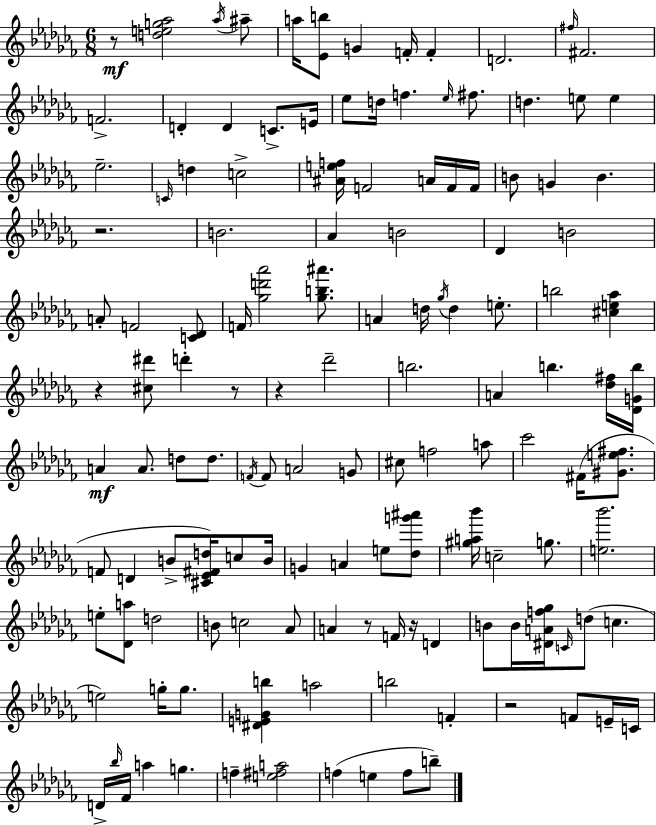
{
  \clef treble
  \numericTimeSignature
  \time 6/8
  \key aes \minor
  r8\mf <d'' e'' g'' aes''>2 \acciaccatura { aes''16 } ais''8-- | a''16 <ees' b''>8 g'4 f'16-. f'4-. | d'2. | \grace { fis''16 } fis'2. | \break f'2.-> | d'4-. d'4 c'8.-> e'16 | ees''8 d''16 f''4. \grace { ees''16 } fis''8. | d''4. e''8 e''4 | \break ees''2.-- | \grace { c'16 } d''4 c''2-> | <ais' e'' f''>16 f'2 a'16 f'16 f'16 | b'8 g'4 b'4. | \break r2. | b'2. | aes'4 b'2 | des'4 b'2 | \break a'8-. f'2 <c' des'>8 | f'16 <ges'' d''' aes'''>2 <ges'' b'' ais'''>8. | a'4 d''16 \acciaccatura { ges''16 } d''4 e''8.-. | b''2 <cis'' e'' aes''>4 | \break r4 <cis'' dis'''>8 d'''4-. r8 | r4 des'''2-- | b''2. | a'4 b''4. <des'' fis''>16 <des' g' b''>16 | \break a'4\mf a'8. d''8 d''8. | \acciaccatura { f'16 } f'8 a'2 g'8 | cis''8 f''2 a''8 | ces'''2 fis'16( <gis' e'' fis''>8. | \break f'8 d'4 b'8-> <cis' ees' fis' d''>16) c''8 b'16 | g'4 a'4 e''8 <des'' g''' ais'''>8 | <gis'' a'' bes'''>16 c''2-- g''8. | <e'' bes'''>2. | \break e''8-. <des' a''>8 d''2 | b'8 c''2 aes'8 | a'4 r8 f'16 r16 d'4 | b'8 b'16 <dis' a' f'' ges''>16 \grace { c'16 } d''8( c''4. | \break e''2) g''16-. g''8. | <dis' e' g' b''>4 a''2 | b''2 f'4-. | r2 f'8 e'16-- c'16 | \break d'16-> \grace { bes''16 } fes'16 a''4 g''4. | f''4-- <e'' fis'' a''>2 | f''4( e''4 f''8 b''8--) | \bar "|."
}